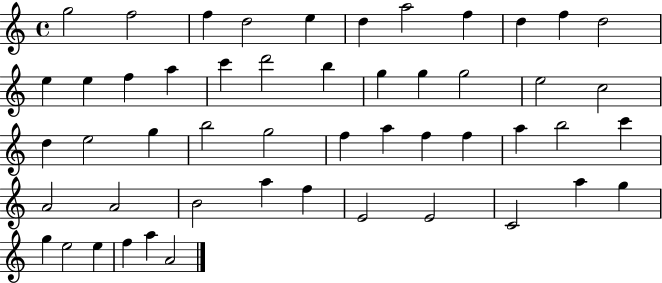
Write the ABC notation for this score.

X:1
T:
M:C
L:1/8
K:C
g4 f4 | f2 d4 e2 | d2 a4 f2 | d2 f2 d4 |
e2 e2 f2 a2 | c'2 d'4 b2 | g2 g2 g4 | e4 c4 |
d2 e4 g2 | b4 g4 | f2 a2 f2 f2 | a2 b4 c'2 |
A4 A4 | B4 a2 f2 | E4 E4 | C4 a2 g2 |
g2 e4 e2 | f2 a2 A4 |]